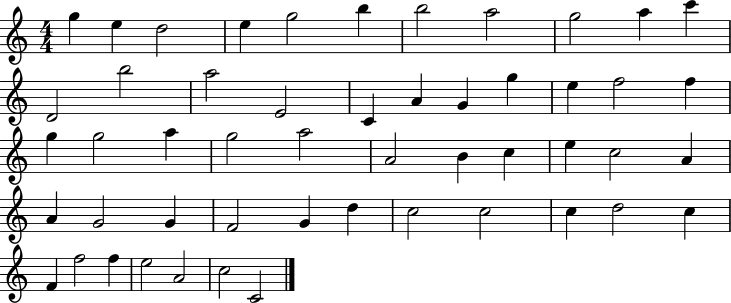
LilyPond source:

{
  \clef treble
  \numericTimeSignature
  \time 4/4
  \key c \major
  g''4 e''4 d''2 | e''4 g''2 b''4 | b''2 a''2 | g''2 a''4 c'''4 | \break d'2 b''2 | a''2 e'2 | c'4 a'4 g'4 g''4 | e''4 f''2 f''4 | \break g''4 g''2 a''4 | g''2 a''2 | a'2 b'4 c''4 | e''4 c''2 a'4 | \break a'4 g'2 g'4 | f'2 g'4 d''4 | c''2 c''2 | c''4 d''2 c''4 | \break f'4 f''2 f''4 | e''2 a'2 | c''2 c'2 | \bar "|."
}